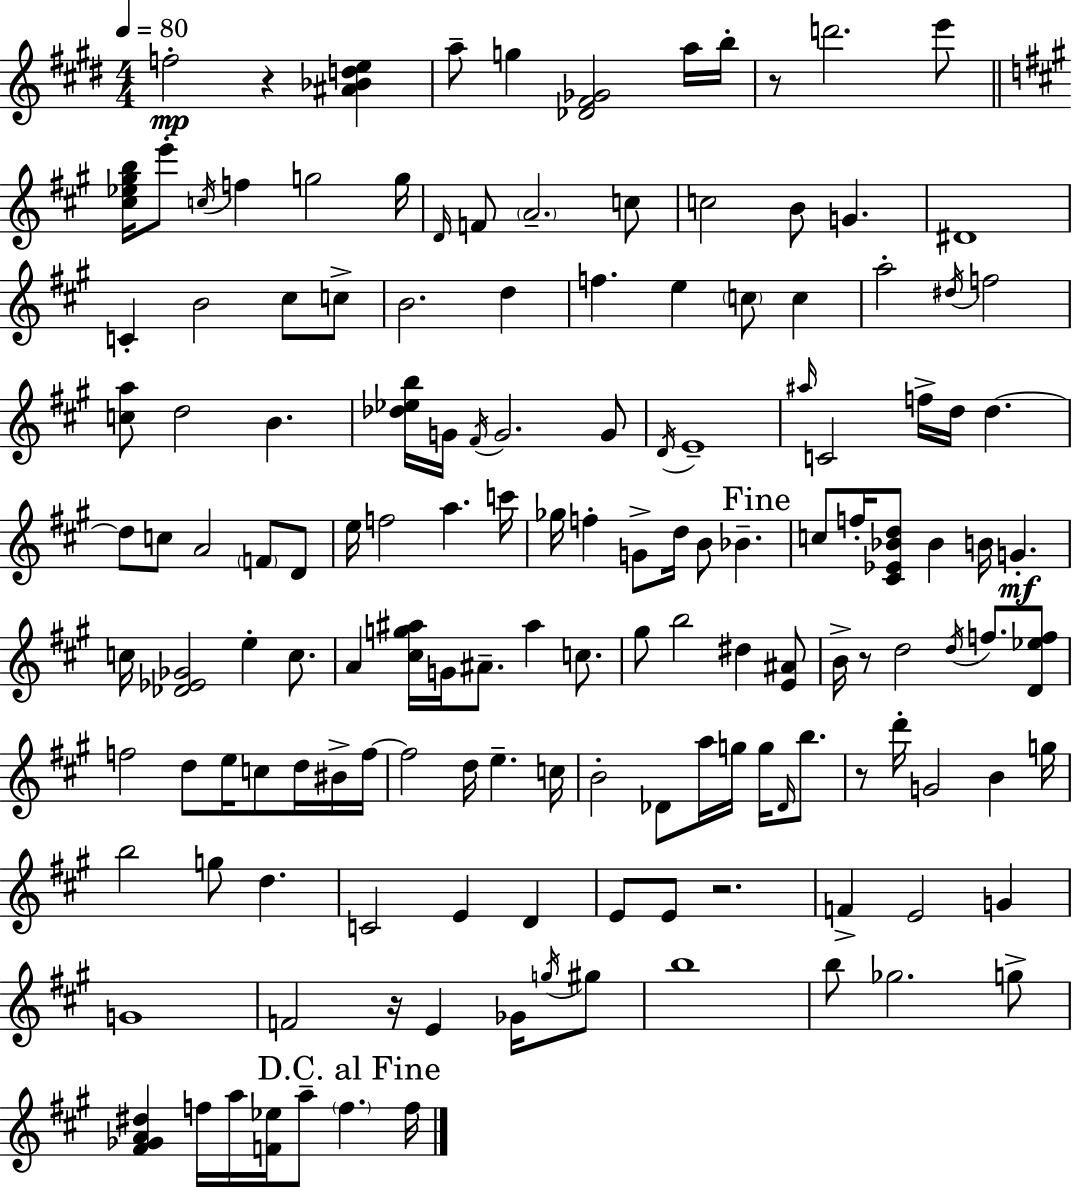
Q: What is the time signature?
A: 4/4